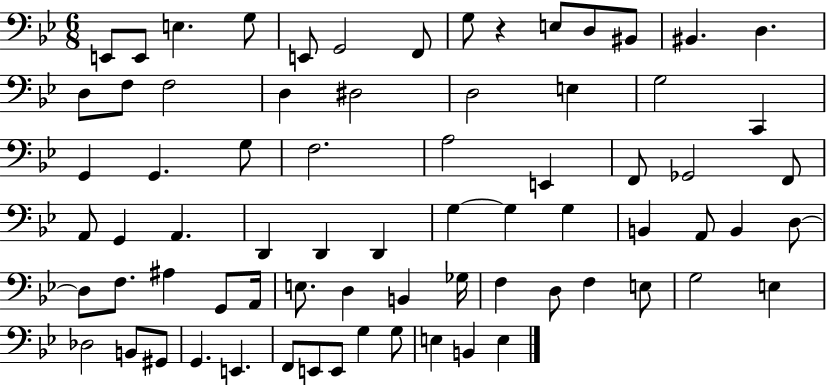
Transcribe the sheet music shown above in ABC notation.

X:1
T:
M:6/8
L:1/8
K:Bb clef=bass
=E,, =E,, =E,3 G, | =E,, G,,4 F,, | G, z2 =E, D, ^B,, | ^B,,3 D,3 |
D, F, F,4 | D,2 ^D,4 | D,4 =E,2 | G,4 C,,2 |
G,,2 G,,3 G, | F,6 | A,4 =E,,2 | F,, _G,,4 F,, |
A,, G,,2 A,,3 | D,,2 D,,2 D,,2 | G,2- G,2 G,2 | =B,,2 A,, =B,,2 D,- |
D, F,3/2 ^A,2 G,, =A,,/2 | =E,3/2 D,2 =B,,2 _G,/2 | F,2 D, F,2 =E, | G,4 =E,2 |
_D,4 =B,, ^G,, | G,,3 =E,,3 | F,, =E,, =E,, G,2 G, | =E,2 =B,,2 =E,2 |]